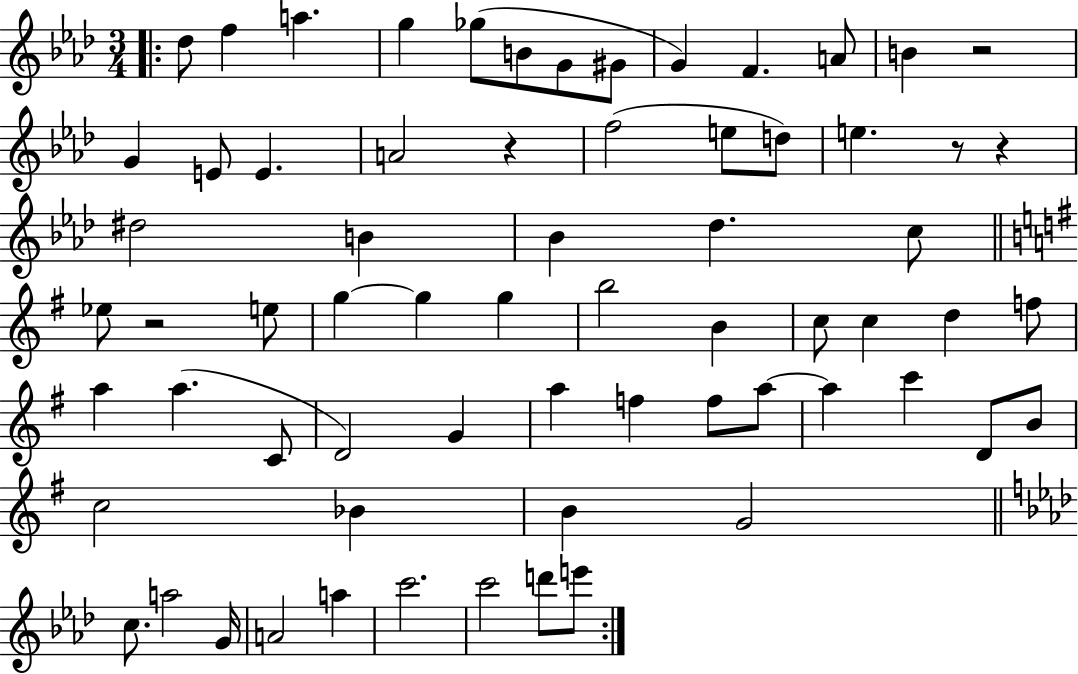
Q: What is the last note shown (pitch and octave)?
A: E6